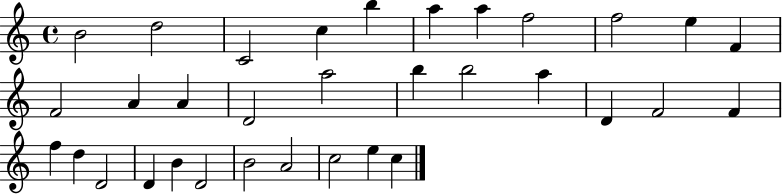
B4/h D5/h C4/h C5/q B5/q A5/q A5/q F5/h F5/h E5/q F4/q F4/h A4/q A4/q D4/h A5/h B5/q B5/h A5/q D4/q F4/h F4/q F5/q D5/q D4/h D4/q B4/q D4/h B4/h A4/h C5/h E5/q C5/q